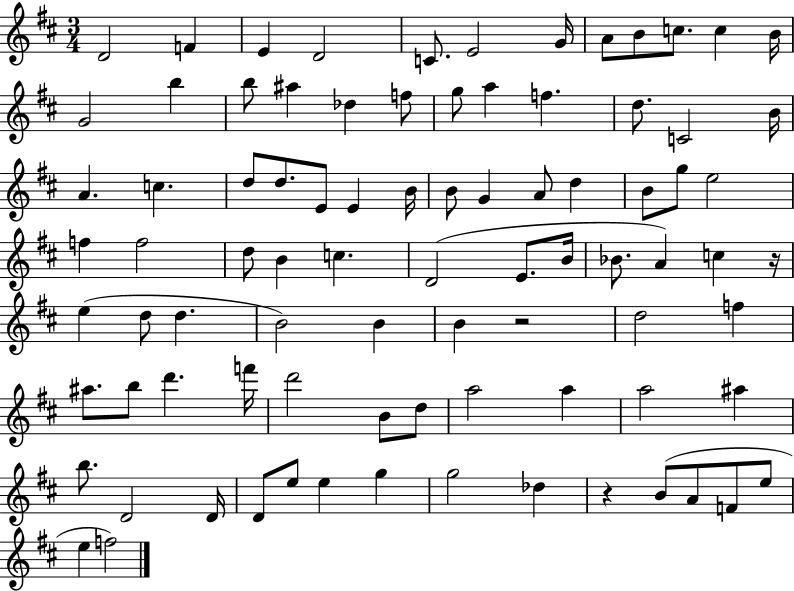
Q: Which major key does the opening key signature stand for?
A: D major